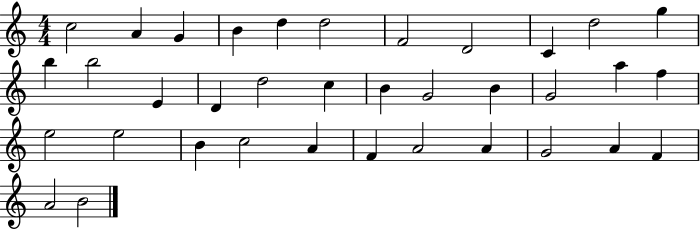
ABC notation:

X:1
T:
M:4/4
L:1/8
K:C
c4 A2 G2 | B2 d2 d4 | F4 D4 | C2 d4 g2 |
b2 b4 E2 | D2 d4 c2 | B2 G4 B2 | G4 a2 f2 |
e4 e4 | B2 c4 A2 | F2 A4 A2 | G4 A2 F2 |
A4 B4 |]